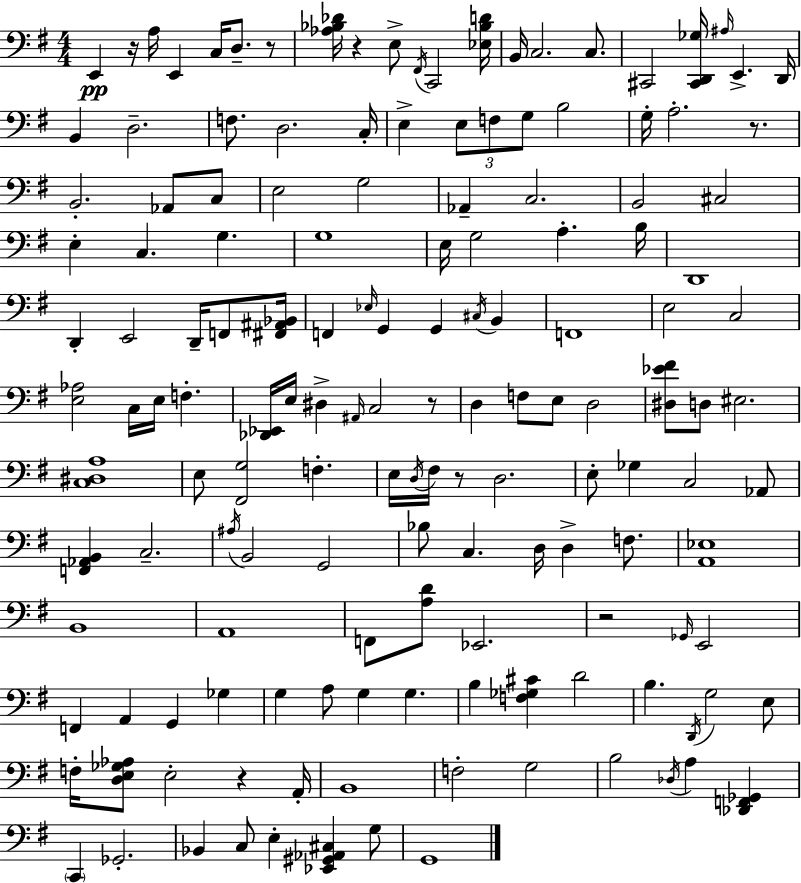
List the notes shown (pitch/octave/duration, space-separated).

E2/q R/s A3/s E2/q C3/s D3/e. R/e [Ab3,Bb3,Db4]/s R/q E3/e {F#2/s} C2/h [Eb3,Bb3,D4]/s B2/s C3/h. C3/e. C#2/h [C#2,D2,Gb3]/s {A#3/s} E2/q. D2/s B2/q D3/h. F3/e. D3/h. C3/s E3/q 3(E3/e F3/e G3/e) B3/h G3/s A3/h. R/e. B2/h. Ab2/e C3/e E3/h G3/h Ab2/q C3/h. B2/h C#3/h E3/q C3/q. G3/q. G3/w E3/s G3/h A3/q. B3/s D2/w D2/q E2/h D2/s F2/e [F#2,A#2,Bb2]/s F2/q {Eb3/s} G2/q G2/q {C#3/s} B2/q F2/w E3/h C3/h [E3,Ab3]/h C3/s E3/s F3/q. [Db2,Eb2]/s E3/s D#3/q {A#2/s} C3/h R/e D3/q F3/e E3/e D3/h [D#3,Eb4,F#4]/e D3/e E#3/h. [C3,D#3,A3]/w E3/e [F#2,G3]/h F3/q. E3/s {D3/s} F#3/s R/e D3/h. E3/e Gb3/q C3/h Ab2/e [F2,Ab2,B2]/q C3/h. {A#3/s} B2/h G2/h Bb3/e C3/q. D3/s D3/q F3/e. [A2,Eb3]/w B2/w A2/w F2/e [A3,D4]/e Eb2/h. R/h {Gb2/s} E2/h F2/q A2/q G2/q Gb3/q G3/q A3/e G3/q G3/q. B3/q [F3,Gb3,C#4]/q D4/h B3/q. {D2/s} G3/h E3/e F3/s [D3,E3,Gb3,Ab3]/e E3/h R/q A2/s B2/w F3/h G3/h B3/h {Db3/s} A3/q [Db2,F2,Gb2]/q C2/q Gb2/h. Bb2/q C3/e E3/q [Eb2,G#2,Ab2,C#3]/q G3/e G2/w